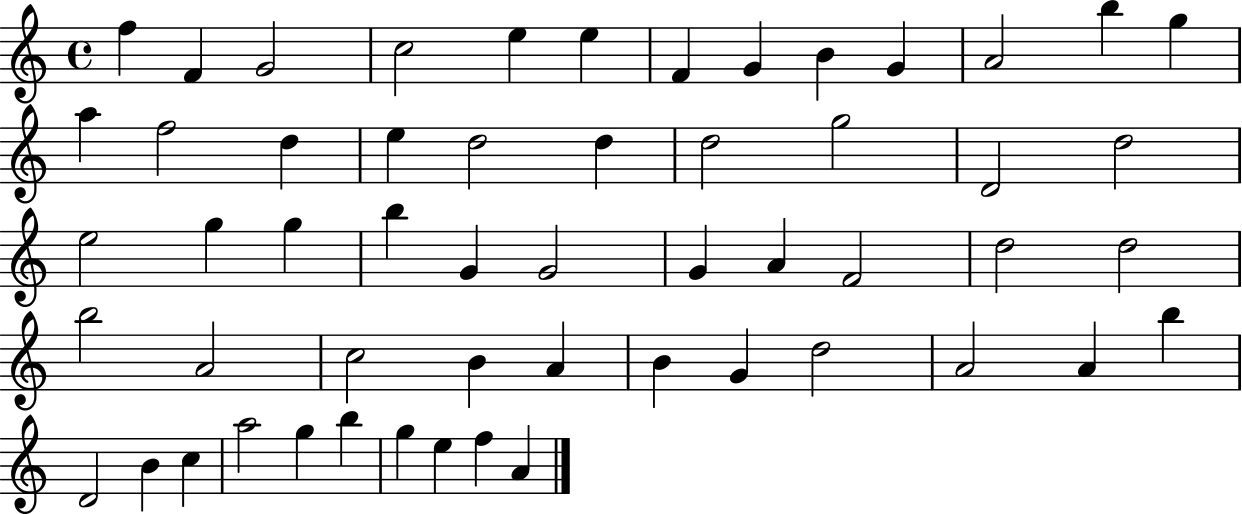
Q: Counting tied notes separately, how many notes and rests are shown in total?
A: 55